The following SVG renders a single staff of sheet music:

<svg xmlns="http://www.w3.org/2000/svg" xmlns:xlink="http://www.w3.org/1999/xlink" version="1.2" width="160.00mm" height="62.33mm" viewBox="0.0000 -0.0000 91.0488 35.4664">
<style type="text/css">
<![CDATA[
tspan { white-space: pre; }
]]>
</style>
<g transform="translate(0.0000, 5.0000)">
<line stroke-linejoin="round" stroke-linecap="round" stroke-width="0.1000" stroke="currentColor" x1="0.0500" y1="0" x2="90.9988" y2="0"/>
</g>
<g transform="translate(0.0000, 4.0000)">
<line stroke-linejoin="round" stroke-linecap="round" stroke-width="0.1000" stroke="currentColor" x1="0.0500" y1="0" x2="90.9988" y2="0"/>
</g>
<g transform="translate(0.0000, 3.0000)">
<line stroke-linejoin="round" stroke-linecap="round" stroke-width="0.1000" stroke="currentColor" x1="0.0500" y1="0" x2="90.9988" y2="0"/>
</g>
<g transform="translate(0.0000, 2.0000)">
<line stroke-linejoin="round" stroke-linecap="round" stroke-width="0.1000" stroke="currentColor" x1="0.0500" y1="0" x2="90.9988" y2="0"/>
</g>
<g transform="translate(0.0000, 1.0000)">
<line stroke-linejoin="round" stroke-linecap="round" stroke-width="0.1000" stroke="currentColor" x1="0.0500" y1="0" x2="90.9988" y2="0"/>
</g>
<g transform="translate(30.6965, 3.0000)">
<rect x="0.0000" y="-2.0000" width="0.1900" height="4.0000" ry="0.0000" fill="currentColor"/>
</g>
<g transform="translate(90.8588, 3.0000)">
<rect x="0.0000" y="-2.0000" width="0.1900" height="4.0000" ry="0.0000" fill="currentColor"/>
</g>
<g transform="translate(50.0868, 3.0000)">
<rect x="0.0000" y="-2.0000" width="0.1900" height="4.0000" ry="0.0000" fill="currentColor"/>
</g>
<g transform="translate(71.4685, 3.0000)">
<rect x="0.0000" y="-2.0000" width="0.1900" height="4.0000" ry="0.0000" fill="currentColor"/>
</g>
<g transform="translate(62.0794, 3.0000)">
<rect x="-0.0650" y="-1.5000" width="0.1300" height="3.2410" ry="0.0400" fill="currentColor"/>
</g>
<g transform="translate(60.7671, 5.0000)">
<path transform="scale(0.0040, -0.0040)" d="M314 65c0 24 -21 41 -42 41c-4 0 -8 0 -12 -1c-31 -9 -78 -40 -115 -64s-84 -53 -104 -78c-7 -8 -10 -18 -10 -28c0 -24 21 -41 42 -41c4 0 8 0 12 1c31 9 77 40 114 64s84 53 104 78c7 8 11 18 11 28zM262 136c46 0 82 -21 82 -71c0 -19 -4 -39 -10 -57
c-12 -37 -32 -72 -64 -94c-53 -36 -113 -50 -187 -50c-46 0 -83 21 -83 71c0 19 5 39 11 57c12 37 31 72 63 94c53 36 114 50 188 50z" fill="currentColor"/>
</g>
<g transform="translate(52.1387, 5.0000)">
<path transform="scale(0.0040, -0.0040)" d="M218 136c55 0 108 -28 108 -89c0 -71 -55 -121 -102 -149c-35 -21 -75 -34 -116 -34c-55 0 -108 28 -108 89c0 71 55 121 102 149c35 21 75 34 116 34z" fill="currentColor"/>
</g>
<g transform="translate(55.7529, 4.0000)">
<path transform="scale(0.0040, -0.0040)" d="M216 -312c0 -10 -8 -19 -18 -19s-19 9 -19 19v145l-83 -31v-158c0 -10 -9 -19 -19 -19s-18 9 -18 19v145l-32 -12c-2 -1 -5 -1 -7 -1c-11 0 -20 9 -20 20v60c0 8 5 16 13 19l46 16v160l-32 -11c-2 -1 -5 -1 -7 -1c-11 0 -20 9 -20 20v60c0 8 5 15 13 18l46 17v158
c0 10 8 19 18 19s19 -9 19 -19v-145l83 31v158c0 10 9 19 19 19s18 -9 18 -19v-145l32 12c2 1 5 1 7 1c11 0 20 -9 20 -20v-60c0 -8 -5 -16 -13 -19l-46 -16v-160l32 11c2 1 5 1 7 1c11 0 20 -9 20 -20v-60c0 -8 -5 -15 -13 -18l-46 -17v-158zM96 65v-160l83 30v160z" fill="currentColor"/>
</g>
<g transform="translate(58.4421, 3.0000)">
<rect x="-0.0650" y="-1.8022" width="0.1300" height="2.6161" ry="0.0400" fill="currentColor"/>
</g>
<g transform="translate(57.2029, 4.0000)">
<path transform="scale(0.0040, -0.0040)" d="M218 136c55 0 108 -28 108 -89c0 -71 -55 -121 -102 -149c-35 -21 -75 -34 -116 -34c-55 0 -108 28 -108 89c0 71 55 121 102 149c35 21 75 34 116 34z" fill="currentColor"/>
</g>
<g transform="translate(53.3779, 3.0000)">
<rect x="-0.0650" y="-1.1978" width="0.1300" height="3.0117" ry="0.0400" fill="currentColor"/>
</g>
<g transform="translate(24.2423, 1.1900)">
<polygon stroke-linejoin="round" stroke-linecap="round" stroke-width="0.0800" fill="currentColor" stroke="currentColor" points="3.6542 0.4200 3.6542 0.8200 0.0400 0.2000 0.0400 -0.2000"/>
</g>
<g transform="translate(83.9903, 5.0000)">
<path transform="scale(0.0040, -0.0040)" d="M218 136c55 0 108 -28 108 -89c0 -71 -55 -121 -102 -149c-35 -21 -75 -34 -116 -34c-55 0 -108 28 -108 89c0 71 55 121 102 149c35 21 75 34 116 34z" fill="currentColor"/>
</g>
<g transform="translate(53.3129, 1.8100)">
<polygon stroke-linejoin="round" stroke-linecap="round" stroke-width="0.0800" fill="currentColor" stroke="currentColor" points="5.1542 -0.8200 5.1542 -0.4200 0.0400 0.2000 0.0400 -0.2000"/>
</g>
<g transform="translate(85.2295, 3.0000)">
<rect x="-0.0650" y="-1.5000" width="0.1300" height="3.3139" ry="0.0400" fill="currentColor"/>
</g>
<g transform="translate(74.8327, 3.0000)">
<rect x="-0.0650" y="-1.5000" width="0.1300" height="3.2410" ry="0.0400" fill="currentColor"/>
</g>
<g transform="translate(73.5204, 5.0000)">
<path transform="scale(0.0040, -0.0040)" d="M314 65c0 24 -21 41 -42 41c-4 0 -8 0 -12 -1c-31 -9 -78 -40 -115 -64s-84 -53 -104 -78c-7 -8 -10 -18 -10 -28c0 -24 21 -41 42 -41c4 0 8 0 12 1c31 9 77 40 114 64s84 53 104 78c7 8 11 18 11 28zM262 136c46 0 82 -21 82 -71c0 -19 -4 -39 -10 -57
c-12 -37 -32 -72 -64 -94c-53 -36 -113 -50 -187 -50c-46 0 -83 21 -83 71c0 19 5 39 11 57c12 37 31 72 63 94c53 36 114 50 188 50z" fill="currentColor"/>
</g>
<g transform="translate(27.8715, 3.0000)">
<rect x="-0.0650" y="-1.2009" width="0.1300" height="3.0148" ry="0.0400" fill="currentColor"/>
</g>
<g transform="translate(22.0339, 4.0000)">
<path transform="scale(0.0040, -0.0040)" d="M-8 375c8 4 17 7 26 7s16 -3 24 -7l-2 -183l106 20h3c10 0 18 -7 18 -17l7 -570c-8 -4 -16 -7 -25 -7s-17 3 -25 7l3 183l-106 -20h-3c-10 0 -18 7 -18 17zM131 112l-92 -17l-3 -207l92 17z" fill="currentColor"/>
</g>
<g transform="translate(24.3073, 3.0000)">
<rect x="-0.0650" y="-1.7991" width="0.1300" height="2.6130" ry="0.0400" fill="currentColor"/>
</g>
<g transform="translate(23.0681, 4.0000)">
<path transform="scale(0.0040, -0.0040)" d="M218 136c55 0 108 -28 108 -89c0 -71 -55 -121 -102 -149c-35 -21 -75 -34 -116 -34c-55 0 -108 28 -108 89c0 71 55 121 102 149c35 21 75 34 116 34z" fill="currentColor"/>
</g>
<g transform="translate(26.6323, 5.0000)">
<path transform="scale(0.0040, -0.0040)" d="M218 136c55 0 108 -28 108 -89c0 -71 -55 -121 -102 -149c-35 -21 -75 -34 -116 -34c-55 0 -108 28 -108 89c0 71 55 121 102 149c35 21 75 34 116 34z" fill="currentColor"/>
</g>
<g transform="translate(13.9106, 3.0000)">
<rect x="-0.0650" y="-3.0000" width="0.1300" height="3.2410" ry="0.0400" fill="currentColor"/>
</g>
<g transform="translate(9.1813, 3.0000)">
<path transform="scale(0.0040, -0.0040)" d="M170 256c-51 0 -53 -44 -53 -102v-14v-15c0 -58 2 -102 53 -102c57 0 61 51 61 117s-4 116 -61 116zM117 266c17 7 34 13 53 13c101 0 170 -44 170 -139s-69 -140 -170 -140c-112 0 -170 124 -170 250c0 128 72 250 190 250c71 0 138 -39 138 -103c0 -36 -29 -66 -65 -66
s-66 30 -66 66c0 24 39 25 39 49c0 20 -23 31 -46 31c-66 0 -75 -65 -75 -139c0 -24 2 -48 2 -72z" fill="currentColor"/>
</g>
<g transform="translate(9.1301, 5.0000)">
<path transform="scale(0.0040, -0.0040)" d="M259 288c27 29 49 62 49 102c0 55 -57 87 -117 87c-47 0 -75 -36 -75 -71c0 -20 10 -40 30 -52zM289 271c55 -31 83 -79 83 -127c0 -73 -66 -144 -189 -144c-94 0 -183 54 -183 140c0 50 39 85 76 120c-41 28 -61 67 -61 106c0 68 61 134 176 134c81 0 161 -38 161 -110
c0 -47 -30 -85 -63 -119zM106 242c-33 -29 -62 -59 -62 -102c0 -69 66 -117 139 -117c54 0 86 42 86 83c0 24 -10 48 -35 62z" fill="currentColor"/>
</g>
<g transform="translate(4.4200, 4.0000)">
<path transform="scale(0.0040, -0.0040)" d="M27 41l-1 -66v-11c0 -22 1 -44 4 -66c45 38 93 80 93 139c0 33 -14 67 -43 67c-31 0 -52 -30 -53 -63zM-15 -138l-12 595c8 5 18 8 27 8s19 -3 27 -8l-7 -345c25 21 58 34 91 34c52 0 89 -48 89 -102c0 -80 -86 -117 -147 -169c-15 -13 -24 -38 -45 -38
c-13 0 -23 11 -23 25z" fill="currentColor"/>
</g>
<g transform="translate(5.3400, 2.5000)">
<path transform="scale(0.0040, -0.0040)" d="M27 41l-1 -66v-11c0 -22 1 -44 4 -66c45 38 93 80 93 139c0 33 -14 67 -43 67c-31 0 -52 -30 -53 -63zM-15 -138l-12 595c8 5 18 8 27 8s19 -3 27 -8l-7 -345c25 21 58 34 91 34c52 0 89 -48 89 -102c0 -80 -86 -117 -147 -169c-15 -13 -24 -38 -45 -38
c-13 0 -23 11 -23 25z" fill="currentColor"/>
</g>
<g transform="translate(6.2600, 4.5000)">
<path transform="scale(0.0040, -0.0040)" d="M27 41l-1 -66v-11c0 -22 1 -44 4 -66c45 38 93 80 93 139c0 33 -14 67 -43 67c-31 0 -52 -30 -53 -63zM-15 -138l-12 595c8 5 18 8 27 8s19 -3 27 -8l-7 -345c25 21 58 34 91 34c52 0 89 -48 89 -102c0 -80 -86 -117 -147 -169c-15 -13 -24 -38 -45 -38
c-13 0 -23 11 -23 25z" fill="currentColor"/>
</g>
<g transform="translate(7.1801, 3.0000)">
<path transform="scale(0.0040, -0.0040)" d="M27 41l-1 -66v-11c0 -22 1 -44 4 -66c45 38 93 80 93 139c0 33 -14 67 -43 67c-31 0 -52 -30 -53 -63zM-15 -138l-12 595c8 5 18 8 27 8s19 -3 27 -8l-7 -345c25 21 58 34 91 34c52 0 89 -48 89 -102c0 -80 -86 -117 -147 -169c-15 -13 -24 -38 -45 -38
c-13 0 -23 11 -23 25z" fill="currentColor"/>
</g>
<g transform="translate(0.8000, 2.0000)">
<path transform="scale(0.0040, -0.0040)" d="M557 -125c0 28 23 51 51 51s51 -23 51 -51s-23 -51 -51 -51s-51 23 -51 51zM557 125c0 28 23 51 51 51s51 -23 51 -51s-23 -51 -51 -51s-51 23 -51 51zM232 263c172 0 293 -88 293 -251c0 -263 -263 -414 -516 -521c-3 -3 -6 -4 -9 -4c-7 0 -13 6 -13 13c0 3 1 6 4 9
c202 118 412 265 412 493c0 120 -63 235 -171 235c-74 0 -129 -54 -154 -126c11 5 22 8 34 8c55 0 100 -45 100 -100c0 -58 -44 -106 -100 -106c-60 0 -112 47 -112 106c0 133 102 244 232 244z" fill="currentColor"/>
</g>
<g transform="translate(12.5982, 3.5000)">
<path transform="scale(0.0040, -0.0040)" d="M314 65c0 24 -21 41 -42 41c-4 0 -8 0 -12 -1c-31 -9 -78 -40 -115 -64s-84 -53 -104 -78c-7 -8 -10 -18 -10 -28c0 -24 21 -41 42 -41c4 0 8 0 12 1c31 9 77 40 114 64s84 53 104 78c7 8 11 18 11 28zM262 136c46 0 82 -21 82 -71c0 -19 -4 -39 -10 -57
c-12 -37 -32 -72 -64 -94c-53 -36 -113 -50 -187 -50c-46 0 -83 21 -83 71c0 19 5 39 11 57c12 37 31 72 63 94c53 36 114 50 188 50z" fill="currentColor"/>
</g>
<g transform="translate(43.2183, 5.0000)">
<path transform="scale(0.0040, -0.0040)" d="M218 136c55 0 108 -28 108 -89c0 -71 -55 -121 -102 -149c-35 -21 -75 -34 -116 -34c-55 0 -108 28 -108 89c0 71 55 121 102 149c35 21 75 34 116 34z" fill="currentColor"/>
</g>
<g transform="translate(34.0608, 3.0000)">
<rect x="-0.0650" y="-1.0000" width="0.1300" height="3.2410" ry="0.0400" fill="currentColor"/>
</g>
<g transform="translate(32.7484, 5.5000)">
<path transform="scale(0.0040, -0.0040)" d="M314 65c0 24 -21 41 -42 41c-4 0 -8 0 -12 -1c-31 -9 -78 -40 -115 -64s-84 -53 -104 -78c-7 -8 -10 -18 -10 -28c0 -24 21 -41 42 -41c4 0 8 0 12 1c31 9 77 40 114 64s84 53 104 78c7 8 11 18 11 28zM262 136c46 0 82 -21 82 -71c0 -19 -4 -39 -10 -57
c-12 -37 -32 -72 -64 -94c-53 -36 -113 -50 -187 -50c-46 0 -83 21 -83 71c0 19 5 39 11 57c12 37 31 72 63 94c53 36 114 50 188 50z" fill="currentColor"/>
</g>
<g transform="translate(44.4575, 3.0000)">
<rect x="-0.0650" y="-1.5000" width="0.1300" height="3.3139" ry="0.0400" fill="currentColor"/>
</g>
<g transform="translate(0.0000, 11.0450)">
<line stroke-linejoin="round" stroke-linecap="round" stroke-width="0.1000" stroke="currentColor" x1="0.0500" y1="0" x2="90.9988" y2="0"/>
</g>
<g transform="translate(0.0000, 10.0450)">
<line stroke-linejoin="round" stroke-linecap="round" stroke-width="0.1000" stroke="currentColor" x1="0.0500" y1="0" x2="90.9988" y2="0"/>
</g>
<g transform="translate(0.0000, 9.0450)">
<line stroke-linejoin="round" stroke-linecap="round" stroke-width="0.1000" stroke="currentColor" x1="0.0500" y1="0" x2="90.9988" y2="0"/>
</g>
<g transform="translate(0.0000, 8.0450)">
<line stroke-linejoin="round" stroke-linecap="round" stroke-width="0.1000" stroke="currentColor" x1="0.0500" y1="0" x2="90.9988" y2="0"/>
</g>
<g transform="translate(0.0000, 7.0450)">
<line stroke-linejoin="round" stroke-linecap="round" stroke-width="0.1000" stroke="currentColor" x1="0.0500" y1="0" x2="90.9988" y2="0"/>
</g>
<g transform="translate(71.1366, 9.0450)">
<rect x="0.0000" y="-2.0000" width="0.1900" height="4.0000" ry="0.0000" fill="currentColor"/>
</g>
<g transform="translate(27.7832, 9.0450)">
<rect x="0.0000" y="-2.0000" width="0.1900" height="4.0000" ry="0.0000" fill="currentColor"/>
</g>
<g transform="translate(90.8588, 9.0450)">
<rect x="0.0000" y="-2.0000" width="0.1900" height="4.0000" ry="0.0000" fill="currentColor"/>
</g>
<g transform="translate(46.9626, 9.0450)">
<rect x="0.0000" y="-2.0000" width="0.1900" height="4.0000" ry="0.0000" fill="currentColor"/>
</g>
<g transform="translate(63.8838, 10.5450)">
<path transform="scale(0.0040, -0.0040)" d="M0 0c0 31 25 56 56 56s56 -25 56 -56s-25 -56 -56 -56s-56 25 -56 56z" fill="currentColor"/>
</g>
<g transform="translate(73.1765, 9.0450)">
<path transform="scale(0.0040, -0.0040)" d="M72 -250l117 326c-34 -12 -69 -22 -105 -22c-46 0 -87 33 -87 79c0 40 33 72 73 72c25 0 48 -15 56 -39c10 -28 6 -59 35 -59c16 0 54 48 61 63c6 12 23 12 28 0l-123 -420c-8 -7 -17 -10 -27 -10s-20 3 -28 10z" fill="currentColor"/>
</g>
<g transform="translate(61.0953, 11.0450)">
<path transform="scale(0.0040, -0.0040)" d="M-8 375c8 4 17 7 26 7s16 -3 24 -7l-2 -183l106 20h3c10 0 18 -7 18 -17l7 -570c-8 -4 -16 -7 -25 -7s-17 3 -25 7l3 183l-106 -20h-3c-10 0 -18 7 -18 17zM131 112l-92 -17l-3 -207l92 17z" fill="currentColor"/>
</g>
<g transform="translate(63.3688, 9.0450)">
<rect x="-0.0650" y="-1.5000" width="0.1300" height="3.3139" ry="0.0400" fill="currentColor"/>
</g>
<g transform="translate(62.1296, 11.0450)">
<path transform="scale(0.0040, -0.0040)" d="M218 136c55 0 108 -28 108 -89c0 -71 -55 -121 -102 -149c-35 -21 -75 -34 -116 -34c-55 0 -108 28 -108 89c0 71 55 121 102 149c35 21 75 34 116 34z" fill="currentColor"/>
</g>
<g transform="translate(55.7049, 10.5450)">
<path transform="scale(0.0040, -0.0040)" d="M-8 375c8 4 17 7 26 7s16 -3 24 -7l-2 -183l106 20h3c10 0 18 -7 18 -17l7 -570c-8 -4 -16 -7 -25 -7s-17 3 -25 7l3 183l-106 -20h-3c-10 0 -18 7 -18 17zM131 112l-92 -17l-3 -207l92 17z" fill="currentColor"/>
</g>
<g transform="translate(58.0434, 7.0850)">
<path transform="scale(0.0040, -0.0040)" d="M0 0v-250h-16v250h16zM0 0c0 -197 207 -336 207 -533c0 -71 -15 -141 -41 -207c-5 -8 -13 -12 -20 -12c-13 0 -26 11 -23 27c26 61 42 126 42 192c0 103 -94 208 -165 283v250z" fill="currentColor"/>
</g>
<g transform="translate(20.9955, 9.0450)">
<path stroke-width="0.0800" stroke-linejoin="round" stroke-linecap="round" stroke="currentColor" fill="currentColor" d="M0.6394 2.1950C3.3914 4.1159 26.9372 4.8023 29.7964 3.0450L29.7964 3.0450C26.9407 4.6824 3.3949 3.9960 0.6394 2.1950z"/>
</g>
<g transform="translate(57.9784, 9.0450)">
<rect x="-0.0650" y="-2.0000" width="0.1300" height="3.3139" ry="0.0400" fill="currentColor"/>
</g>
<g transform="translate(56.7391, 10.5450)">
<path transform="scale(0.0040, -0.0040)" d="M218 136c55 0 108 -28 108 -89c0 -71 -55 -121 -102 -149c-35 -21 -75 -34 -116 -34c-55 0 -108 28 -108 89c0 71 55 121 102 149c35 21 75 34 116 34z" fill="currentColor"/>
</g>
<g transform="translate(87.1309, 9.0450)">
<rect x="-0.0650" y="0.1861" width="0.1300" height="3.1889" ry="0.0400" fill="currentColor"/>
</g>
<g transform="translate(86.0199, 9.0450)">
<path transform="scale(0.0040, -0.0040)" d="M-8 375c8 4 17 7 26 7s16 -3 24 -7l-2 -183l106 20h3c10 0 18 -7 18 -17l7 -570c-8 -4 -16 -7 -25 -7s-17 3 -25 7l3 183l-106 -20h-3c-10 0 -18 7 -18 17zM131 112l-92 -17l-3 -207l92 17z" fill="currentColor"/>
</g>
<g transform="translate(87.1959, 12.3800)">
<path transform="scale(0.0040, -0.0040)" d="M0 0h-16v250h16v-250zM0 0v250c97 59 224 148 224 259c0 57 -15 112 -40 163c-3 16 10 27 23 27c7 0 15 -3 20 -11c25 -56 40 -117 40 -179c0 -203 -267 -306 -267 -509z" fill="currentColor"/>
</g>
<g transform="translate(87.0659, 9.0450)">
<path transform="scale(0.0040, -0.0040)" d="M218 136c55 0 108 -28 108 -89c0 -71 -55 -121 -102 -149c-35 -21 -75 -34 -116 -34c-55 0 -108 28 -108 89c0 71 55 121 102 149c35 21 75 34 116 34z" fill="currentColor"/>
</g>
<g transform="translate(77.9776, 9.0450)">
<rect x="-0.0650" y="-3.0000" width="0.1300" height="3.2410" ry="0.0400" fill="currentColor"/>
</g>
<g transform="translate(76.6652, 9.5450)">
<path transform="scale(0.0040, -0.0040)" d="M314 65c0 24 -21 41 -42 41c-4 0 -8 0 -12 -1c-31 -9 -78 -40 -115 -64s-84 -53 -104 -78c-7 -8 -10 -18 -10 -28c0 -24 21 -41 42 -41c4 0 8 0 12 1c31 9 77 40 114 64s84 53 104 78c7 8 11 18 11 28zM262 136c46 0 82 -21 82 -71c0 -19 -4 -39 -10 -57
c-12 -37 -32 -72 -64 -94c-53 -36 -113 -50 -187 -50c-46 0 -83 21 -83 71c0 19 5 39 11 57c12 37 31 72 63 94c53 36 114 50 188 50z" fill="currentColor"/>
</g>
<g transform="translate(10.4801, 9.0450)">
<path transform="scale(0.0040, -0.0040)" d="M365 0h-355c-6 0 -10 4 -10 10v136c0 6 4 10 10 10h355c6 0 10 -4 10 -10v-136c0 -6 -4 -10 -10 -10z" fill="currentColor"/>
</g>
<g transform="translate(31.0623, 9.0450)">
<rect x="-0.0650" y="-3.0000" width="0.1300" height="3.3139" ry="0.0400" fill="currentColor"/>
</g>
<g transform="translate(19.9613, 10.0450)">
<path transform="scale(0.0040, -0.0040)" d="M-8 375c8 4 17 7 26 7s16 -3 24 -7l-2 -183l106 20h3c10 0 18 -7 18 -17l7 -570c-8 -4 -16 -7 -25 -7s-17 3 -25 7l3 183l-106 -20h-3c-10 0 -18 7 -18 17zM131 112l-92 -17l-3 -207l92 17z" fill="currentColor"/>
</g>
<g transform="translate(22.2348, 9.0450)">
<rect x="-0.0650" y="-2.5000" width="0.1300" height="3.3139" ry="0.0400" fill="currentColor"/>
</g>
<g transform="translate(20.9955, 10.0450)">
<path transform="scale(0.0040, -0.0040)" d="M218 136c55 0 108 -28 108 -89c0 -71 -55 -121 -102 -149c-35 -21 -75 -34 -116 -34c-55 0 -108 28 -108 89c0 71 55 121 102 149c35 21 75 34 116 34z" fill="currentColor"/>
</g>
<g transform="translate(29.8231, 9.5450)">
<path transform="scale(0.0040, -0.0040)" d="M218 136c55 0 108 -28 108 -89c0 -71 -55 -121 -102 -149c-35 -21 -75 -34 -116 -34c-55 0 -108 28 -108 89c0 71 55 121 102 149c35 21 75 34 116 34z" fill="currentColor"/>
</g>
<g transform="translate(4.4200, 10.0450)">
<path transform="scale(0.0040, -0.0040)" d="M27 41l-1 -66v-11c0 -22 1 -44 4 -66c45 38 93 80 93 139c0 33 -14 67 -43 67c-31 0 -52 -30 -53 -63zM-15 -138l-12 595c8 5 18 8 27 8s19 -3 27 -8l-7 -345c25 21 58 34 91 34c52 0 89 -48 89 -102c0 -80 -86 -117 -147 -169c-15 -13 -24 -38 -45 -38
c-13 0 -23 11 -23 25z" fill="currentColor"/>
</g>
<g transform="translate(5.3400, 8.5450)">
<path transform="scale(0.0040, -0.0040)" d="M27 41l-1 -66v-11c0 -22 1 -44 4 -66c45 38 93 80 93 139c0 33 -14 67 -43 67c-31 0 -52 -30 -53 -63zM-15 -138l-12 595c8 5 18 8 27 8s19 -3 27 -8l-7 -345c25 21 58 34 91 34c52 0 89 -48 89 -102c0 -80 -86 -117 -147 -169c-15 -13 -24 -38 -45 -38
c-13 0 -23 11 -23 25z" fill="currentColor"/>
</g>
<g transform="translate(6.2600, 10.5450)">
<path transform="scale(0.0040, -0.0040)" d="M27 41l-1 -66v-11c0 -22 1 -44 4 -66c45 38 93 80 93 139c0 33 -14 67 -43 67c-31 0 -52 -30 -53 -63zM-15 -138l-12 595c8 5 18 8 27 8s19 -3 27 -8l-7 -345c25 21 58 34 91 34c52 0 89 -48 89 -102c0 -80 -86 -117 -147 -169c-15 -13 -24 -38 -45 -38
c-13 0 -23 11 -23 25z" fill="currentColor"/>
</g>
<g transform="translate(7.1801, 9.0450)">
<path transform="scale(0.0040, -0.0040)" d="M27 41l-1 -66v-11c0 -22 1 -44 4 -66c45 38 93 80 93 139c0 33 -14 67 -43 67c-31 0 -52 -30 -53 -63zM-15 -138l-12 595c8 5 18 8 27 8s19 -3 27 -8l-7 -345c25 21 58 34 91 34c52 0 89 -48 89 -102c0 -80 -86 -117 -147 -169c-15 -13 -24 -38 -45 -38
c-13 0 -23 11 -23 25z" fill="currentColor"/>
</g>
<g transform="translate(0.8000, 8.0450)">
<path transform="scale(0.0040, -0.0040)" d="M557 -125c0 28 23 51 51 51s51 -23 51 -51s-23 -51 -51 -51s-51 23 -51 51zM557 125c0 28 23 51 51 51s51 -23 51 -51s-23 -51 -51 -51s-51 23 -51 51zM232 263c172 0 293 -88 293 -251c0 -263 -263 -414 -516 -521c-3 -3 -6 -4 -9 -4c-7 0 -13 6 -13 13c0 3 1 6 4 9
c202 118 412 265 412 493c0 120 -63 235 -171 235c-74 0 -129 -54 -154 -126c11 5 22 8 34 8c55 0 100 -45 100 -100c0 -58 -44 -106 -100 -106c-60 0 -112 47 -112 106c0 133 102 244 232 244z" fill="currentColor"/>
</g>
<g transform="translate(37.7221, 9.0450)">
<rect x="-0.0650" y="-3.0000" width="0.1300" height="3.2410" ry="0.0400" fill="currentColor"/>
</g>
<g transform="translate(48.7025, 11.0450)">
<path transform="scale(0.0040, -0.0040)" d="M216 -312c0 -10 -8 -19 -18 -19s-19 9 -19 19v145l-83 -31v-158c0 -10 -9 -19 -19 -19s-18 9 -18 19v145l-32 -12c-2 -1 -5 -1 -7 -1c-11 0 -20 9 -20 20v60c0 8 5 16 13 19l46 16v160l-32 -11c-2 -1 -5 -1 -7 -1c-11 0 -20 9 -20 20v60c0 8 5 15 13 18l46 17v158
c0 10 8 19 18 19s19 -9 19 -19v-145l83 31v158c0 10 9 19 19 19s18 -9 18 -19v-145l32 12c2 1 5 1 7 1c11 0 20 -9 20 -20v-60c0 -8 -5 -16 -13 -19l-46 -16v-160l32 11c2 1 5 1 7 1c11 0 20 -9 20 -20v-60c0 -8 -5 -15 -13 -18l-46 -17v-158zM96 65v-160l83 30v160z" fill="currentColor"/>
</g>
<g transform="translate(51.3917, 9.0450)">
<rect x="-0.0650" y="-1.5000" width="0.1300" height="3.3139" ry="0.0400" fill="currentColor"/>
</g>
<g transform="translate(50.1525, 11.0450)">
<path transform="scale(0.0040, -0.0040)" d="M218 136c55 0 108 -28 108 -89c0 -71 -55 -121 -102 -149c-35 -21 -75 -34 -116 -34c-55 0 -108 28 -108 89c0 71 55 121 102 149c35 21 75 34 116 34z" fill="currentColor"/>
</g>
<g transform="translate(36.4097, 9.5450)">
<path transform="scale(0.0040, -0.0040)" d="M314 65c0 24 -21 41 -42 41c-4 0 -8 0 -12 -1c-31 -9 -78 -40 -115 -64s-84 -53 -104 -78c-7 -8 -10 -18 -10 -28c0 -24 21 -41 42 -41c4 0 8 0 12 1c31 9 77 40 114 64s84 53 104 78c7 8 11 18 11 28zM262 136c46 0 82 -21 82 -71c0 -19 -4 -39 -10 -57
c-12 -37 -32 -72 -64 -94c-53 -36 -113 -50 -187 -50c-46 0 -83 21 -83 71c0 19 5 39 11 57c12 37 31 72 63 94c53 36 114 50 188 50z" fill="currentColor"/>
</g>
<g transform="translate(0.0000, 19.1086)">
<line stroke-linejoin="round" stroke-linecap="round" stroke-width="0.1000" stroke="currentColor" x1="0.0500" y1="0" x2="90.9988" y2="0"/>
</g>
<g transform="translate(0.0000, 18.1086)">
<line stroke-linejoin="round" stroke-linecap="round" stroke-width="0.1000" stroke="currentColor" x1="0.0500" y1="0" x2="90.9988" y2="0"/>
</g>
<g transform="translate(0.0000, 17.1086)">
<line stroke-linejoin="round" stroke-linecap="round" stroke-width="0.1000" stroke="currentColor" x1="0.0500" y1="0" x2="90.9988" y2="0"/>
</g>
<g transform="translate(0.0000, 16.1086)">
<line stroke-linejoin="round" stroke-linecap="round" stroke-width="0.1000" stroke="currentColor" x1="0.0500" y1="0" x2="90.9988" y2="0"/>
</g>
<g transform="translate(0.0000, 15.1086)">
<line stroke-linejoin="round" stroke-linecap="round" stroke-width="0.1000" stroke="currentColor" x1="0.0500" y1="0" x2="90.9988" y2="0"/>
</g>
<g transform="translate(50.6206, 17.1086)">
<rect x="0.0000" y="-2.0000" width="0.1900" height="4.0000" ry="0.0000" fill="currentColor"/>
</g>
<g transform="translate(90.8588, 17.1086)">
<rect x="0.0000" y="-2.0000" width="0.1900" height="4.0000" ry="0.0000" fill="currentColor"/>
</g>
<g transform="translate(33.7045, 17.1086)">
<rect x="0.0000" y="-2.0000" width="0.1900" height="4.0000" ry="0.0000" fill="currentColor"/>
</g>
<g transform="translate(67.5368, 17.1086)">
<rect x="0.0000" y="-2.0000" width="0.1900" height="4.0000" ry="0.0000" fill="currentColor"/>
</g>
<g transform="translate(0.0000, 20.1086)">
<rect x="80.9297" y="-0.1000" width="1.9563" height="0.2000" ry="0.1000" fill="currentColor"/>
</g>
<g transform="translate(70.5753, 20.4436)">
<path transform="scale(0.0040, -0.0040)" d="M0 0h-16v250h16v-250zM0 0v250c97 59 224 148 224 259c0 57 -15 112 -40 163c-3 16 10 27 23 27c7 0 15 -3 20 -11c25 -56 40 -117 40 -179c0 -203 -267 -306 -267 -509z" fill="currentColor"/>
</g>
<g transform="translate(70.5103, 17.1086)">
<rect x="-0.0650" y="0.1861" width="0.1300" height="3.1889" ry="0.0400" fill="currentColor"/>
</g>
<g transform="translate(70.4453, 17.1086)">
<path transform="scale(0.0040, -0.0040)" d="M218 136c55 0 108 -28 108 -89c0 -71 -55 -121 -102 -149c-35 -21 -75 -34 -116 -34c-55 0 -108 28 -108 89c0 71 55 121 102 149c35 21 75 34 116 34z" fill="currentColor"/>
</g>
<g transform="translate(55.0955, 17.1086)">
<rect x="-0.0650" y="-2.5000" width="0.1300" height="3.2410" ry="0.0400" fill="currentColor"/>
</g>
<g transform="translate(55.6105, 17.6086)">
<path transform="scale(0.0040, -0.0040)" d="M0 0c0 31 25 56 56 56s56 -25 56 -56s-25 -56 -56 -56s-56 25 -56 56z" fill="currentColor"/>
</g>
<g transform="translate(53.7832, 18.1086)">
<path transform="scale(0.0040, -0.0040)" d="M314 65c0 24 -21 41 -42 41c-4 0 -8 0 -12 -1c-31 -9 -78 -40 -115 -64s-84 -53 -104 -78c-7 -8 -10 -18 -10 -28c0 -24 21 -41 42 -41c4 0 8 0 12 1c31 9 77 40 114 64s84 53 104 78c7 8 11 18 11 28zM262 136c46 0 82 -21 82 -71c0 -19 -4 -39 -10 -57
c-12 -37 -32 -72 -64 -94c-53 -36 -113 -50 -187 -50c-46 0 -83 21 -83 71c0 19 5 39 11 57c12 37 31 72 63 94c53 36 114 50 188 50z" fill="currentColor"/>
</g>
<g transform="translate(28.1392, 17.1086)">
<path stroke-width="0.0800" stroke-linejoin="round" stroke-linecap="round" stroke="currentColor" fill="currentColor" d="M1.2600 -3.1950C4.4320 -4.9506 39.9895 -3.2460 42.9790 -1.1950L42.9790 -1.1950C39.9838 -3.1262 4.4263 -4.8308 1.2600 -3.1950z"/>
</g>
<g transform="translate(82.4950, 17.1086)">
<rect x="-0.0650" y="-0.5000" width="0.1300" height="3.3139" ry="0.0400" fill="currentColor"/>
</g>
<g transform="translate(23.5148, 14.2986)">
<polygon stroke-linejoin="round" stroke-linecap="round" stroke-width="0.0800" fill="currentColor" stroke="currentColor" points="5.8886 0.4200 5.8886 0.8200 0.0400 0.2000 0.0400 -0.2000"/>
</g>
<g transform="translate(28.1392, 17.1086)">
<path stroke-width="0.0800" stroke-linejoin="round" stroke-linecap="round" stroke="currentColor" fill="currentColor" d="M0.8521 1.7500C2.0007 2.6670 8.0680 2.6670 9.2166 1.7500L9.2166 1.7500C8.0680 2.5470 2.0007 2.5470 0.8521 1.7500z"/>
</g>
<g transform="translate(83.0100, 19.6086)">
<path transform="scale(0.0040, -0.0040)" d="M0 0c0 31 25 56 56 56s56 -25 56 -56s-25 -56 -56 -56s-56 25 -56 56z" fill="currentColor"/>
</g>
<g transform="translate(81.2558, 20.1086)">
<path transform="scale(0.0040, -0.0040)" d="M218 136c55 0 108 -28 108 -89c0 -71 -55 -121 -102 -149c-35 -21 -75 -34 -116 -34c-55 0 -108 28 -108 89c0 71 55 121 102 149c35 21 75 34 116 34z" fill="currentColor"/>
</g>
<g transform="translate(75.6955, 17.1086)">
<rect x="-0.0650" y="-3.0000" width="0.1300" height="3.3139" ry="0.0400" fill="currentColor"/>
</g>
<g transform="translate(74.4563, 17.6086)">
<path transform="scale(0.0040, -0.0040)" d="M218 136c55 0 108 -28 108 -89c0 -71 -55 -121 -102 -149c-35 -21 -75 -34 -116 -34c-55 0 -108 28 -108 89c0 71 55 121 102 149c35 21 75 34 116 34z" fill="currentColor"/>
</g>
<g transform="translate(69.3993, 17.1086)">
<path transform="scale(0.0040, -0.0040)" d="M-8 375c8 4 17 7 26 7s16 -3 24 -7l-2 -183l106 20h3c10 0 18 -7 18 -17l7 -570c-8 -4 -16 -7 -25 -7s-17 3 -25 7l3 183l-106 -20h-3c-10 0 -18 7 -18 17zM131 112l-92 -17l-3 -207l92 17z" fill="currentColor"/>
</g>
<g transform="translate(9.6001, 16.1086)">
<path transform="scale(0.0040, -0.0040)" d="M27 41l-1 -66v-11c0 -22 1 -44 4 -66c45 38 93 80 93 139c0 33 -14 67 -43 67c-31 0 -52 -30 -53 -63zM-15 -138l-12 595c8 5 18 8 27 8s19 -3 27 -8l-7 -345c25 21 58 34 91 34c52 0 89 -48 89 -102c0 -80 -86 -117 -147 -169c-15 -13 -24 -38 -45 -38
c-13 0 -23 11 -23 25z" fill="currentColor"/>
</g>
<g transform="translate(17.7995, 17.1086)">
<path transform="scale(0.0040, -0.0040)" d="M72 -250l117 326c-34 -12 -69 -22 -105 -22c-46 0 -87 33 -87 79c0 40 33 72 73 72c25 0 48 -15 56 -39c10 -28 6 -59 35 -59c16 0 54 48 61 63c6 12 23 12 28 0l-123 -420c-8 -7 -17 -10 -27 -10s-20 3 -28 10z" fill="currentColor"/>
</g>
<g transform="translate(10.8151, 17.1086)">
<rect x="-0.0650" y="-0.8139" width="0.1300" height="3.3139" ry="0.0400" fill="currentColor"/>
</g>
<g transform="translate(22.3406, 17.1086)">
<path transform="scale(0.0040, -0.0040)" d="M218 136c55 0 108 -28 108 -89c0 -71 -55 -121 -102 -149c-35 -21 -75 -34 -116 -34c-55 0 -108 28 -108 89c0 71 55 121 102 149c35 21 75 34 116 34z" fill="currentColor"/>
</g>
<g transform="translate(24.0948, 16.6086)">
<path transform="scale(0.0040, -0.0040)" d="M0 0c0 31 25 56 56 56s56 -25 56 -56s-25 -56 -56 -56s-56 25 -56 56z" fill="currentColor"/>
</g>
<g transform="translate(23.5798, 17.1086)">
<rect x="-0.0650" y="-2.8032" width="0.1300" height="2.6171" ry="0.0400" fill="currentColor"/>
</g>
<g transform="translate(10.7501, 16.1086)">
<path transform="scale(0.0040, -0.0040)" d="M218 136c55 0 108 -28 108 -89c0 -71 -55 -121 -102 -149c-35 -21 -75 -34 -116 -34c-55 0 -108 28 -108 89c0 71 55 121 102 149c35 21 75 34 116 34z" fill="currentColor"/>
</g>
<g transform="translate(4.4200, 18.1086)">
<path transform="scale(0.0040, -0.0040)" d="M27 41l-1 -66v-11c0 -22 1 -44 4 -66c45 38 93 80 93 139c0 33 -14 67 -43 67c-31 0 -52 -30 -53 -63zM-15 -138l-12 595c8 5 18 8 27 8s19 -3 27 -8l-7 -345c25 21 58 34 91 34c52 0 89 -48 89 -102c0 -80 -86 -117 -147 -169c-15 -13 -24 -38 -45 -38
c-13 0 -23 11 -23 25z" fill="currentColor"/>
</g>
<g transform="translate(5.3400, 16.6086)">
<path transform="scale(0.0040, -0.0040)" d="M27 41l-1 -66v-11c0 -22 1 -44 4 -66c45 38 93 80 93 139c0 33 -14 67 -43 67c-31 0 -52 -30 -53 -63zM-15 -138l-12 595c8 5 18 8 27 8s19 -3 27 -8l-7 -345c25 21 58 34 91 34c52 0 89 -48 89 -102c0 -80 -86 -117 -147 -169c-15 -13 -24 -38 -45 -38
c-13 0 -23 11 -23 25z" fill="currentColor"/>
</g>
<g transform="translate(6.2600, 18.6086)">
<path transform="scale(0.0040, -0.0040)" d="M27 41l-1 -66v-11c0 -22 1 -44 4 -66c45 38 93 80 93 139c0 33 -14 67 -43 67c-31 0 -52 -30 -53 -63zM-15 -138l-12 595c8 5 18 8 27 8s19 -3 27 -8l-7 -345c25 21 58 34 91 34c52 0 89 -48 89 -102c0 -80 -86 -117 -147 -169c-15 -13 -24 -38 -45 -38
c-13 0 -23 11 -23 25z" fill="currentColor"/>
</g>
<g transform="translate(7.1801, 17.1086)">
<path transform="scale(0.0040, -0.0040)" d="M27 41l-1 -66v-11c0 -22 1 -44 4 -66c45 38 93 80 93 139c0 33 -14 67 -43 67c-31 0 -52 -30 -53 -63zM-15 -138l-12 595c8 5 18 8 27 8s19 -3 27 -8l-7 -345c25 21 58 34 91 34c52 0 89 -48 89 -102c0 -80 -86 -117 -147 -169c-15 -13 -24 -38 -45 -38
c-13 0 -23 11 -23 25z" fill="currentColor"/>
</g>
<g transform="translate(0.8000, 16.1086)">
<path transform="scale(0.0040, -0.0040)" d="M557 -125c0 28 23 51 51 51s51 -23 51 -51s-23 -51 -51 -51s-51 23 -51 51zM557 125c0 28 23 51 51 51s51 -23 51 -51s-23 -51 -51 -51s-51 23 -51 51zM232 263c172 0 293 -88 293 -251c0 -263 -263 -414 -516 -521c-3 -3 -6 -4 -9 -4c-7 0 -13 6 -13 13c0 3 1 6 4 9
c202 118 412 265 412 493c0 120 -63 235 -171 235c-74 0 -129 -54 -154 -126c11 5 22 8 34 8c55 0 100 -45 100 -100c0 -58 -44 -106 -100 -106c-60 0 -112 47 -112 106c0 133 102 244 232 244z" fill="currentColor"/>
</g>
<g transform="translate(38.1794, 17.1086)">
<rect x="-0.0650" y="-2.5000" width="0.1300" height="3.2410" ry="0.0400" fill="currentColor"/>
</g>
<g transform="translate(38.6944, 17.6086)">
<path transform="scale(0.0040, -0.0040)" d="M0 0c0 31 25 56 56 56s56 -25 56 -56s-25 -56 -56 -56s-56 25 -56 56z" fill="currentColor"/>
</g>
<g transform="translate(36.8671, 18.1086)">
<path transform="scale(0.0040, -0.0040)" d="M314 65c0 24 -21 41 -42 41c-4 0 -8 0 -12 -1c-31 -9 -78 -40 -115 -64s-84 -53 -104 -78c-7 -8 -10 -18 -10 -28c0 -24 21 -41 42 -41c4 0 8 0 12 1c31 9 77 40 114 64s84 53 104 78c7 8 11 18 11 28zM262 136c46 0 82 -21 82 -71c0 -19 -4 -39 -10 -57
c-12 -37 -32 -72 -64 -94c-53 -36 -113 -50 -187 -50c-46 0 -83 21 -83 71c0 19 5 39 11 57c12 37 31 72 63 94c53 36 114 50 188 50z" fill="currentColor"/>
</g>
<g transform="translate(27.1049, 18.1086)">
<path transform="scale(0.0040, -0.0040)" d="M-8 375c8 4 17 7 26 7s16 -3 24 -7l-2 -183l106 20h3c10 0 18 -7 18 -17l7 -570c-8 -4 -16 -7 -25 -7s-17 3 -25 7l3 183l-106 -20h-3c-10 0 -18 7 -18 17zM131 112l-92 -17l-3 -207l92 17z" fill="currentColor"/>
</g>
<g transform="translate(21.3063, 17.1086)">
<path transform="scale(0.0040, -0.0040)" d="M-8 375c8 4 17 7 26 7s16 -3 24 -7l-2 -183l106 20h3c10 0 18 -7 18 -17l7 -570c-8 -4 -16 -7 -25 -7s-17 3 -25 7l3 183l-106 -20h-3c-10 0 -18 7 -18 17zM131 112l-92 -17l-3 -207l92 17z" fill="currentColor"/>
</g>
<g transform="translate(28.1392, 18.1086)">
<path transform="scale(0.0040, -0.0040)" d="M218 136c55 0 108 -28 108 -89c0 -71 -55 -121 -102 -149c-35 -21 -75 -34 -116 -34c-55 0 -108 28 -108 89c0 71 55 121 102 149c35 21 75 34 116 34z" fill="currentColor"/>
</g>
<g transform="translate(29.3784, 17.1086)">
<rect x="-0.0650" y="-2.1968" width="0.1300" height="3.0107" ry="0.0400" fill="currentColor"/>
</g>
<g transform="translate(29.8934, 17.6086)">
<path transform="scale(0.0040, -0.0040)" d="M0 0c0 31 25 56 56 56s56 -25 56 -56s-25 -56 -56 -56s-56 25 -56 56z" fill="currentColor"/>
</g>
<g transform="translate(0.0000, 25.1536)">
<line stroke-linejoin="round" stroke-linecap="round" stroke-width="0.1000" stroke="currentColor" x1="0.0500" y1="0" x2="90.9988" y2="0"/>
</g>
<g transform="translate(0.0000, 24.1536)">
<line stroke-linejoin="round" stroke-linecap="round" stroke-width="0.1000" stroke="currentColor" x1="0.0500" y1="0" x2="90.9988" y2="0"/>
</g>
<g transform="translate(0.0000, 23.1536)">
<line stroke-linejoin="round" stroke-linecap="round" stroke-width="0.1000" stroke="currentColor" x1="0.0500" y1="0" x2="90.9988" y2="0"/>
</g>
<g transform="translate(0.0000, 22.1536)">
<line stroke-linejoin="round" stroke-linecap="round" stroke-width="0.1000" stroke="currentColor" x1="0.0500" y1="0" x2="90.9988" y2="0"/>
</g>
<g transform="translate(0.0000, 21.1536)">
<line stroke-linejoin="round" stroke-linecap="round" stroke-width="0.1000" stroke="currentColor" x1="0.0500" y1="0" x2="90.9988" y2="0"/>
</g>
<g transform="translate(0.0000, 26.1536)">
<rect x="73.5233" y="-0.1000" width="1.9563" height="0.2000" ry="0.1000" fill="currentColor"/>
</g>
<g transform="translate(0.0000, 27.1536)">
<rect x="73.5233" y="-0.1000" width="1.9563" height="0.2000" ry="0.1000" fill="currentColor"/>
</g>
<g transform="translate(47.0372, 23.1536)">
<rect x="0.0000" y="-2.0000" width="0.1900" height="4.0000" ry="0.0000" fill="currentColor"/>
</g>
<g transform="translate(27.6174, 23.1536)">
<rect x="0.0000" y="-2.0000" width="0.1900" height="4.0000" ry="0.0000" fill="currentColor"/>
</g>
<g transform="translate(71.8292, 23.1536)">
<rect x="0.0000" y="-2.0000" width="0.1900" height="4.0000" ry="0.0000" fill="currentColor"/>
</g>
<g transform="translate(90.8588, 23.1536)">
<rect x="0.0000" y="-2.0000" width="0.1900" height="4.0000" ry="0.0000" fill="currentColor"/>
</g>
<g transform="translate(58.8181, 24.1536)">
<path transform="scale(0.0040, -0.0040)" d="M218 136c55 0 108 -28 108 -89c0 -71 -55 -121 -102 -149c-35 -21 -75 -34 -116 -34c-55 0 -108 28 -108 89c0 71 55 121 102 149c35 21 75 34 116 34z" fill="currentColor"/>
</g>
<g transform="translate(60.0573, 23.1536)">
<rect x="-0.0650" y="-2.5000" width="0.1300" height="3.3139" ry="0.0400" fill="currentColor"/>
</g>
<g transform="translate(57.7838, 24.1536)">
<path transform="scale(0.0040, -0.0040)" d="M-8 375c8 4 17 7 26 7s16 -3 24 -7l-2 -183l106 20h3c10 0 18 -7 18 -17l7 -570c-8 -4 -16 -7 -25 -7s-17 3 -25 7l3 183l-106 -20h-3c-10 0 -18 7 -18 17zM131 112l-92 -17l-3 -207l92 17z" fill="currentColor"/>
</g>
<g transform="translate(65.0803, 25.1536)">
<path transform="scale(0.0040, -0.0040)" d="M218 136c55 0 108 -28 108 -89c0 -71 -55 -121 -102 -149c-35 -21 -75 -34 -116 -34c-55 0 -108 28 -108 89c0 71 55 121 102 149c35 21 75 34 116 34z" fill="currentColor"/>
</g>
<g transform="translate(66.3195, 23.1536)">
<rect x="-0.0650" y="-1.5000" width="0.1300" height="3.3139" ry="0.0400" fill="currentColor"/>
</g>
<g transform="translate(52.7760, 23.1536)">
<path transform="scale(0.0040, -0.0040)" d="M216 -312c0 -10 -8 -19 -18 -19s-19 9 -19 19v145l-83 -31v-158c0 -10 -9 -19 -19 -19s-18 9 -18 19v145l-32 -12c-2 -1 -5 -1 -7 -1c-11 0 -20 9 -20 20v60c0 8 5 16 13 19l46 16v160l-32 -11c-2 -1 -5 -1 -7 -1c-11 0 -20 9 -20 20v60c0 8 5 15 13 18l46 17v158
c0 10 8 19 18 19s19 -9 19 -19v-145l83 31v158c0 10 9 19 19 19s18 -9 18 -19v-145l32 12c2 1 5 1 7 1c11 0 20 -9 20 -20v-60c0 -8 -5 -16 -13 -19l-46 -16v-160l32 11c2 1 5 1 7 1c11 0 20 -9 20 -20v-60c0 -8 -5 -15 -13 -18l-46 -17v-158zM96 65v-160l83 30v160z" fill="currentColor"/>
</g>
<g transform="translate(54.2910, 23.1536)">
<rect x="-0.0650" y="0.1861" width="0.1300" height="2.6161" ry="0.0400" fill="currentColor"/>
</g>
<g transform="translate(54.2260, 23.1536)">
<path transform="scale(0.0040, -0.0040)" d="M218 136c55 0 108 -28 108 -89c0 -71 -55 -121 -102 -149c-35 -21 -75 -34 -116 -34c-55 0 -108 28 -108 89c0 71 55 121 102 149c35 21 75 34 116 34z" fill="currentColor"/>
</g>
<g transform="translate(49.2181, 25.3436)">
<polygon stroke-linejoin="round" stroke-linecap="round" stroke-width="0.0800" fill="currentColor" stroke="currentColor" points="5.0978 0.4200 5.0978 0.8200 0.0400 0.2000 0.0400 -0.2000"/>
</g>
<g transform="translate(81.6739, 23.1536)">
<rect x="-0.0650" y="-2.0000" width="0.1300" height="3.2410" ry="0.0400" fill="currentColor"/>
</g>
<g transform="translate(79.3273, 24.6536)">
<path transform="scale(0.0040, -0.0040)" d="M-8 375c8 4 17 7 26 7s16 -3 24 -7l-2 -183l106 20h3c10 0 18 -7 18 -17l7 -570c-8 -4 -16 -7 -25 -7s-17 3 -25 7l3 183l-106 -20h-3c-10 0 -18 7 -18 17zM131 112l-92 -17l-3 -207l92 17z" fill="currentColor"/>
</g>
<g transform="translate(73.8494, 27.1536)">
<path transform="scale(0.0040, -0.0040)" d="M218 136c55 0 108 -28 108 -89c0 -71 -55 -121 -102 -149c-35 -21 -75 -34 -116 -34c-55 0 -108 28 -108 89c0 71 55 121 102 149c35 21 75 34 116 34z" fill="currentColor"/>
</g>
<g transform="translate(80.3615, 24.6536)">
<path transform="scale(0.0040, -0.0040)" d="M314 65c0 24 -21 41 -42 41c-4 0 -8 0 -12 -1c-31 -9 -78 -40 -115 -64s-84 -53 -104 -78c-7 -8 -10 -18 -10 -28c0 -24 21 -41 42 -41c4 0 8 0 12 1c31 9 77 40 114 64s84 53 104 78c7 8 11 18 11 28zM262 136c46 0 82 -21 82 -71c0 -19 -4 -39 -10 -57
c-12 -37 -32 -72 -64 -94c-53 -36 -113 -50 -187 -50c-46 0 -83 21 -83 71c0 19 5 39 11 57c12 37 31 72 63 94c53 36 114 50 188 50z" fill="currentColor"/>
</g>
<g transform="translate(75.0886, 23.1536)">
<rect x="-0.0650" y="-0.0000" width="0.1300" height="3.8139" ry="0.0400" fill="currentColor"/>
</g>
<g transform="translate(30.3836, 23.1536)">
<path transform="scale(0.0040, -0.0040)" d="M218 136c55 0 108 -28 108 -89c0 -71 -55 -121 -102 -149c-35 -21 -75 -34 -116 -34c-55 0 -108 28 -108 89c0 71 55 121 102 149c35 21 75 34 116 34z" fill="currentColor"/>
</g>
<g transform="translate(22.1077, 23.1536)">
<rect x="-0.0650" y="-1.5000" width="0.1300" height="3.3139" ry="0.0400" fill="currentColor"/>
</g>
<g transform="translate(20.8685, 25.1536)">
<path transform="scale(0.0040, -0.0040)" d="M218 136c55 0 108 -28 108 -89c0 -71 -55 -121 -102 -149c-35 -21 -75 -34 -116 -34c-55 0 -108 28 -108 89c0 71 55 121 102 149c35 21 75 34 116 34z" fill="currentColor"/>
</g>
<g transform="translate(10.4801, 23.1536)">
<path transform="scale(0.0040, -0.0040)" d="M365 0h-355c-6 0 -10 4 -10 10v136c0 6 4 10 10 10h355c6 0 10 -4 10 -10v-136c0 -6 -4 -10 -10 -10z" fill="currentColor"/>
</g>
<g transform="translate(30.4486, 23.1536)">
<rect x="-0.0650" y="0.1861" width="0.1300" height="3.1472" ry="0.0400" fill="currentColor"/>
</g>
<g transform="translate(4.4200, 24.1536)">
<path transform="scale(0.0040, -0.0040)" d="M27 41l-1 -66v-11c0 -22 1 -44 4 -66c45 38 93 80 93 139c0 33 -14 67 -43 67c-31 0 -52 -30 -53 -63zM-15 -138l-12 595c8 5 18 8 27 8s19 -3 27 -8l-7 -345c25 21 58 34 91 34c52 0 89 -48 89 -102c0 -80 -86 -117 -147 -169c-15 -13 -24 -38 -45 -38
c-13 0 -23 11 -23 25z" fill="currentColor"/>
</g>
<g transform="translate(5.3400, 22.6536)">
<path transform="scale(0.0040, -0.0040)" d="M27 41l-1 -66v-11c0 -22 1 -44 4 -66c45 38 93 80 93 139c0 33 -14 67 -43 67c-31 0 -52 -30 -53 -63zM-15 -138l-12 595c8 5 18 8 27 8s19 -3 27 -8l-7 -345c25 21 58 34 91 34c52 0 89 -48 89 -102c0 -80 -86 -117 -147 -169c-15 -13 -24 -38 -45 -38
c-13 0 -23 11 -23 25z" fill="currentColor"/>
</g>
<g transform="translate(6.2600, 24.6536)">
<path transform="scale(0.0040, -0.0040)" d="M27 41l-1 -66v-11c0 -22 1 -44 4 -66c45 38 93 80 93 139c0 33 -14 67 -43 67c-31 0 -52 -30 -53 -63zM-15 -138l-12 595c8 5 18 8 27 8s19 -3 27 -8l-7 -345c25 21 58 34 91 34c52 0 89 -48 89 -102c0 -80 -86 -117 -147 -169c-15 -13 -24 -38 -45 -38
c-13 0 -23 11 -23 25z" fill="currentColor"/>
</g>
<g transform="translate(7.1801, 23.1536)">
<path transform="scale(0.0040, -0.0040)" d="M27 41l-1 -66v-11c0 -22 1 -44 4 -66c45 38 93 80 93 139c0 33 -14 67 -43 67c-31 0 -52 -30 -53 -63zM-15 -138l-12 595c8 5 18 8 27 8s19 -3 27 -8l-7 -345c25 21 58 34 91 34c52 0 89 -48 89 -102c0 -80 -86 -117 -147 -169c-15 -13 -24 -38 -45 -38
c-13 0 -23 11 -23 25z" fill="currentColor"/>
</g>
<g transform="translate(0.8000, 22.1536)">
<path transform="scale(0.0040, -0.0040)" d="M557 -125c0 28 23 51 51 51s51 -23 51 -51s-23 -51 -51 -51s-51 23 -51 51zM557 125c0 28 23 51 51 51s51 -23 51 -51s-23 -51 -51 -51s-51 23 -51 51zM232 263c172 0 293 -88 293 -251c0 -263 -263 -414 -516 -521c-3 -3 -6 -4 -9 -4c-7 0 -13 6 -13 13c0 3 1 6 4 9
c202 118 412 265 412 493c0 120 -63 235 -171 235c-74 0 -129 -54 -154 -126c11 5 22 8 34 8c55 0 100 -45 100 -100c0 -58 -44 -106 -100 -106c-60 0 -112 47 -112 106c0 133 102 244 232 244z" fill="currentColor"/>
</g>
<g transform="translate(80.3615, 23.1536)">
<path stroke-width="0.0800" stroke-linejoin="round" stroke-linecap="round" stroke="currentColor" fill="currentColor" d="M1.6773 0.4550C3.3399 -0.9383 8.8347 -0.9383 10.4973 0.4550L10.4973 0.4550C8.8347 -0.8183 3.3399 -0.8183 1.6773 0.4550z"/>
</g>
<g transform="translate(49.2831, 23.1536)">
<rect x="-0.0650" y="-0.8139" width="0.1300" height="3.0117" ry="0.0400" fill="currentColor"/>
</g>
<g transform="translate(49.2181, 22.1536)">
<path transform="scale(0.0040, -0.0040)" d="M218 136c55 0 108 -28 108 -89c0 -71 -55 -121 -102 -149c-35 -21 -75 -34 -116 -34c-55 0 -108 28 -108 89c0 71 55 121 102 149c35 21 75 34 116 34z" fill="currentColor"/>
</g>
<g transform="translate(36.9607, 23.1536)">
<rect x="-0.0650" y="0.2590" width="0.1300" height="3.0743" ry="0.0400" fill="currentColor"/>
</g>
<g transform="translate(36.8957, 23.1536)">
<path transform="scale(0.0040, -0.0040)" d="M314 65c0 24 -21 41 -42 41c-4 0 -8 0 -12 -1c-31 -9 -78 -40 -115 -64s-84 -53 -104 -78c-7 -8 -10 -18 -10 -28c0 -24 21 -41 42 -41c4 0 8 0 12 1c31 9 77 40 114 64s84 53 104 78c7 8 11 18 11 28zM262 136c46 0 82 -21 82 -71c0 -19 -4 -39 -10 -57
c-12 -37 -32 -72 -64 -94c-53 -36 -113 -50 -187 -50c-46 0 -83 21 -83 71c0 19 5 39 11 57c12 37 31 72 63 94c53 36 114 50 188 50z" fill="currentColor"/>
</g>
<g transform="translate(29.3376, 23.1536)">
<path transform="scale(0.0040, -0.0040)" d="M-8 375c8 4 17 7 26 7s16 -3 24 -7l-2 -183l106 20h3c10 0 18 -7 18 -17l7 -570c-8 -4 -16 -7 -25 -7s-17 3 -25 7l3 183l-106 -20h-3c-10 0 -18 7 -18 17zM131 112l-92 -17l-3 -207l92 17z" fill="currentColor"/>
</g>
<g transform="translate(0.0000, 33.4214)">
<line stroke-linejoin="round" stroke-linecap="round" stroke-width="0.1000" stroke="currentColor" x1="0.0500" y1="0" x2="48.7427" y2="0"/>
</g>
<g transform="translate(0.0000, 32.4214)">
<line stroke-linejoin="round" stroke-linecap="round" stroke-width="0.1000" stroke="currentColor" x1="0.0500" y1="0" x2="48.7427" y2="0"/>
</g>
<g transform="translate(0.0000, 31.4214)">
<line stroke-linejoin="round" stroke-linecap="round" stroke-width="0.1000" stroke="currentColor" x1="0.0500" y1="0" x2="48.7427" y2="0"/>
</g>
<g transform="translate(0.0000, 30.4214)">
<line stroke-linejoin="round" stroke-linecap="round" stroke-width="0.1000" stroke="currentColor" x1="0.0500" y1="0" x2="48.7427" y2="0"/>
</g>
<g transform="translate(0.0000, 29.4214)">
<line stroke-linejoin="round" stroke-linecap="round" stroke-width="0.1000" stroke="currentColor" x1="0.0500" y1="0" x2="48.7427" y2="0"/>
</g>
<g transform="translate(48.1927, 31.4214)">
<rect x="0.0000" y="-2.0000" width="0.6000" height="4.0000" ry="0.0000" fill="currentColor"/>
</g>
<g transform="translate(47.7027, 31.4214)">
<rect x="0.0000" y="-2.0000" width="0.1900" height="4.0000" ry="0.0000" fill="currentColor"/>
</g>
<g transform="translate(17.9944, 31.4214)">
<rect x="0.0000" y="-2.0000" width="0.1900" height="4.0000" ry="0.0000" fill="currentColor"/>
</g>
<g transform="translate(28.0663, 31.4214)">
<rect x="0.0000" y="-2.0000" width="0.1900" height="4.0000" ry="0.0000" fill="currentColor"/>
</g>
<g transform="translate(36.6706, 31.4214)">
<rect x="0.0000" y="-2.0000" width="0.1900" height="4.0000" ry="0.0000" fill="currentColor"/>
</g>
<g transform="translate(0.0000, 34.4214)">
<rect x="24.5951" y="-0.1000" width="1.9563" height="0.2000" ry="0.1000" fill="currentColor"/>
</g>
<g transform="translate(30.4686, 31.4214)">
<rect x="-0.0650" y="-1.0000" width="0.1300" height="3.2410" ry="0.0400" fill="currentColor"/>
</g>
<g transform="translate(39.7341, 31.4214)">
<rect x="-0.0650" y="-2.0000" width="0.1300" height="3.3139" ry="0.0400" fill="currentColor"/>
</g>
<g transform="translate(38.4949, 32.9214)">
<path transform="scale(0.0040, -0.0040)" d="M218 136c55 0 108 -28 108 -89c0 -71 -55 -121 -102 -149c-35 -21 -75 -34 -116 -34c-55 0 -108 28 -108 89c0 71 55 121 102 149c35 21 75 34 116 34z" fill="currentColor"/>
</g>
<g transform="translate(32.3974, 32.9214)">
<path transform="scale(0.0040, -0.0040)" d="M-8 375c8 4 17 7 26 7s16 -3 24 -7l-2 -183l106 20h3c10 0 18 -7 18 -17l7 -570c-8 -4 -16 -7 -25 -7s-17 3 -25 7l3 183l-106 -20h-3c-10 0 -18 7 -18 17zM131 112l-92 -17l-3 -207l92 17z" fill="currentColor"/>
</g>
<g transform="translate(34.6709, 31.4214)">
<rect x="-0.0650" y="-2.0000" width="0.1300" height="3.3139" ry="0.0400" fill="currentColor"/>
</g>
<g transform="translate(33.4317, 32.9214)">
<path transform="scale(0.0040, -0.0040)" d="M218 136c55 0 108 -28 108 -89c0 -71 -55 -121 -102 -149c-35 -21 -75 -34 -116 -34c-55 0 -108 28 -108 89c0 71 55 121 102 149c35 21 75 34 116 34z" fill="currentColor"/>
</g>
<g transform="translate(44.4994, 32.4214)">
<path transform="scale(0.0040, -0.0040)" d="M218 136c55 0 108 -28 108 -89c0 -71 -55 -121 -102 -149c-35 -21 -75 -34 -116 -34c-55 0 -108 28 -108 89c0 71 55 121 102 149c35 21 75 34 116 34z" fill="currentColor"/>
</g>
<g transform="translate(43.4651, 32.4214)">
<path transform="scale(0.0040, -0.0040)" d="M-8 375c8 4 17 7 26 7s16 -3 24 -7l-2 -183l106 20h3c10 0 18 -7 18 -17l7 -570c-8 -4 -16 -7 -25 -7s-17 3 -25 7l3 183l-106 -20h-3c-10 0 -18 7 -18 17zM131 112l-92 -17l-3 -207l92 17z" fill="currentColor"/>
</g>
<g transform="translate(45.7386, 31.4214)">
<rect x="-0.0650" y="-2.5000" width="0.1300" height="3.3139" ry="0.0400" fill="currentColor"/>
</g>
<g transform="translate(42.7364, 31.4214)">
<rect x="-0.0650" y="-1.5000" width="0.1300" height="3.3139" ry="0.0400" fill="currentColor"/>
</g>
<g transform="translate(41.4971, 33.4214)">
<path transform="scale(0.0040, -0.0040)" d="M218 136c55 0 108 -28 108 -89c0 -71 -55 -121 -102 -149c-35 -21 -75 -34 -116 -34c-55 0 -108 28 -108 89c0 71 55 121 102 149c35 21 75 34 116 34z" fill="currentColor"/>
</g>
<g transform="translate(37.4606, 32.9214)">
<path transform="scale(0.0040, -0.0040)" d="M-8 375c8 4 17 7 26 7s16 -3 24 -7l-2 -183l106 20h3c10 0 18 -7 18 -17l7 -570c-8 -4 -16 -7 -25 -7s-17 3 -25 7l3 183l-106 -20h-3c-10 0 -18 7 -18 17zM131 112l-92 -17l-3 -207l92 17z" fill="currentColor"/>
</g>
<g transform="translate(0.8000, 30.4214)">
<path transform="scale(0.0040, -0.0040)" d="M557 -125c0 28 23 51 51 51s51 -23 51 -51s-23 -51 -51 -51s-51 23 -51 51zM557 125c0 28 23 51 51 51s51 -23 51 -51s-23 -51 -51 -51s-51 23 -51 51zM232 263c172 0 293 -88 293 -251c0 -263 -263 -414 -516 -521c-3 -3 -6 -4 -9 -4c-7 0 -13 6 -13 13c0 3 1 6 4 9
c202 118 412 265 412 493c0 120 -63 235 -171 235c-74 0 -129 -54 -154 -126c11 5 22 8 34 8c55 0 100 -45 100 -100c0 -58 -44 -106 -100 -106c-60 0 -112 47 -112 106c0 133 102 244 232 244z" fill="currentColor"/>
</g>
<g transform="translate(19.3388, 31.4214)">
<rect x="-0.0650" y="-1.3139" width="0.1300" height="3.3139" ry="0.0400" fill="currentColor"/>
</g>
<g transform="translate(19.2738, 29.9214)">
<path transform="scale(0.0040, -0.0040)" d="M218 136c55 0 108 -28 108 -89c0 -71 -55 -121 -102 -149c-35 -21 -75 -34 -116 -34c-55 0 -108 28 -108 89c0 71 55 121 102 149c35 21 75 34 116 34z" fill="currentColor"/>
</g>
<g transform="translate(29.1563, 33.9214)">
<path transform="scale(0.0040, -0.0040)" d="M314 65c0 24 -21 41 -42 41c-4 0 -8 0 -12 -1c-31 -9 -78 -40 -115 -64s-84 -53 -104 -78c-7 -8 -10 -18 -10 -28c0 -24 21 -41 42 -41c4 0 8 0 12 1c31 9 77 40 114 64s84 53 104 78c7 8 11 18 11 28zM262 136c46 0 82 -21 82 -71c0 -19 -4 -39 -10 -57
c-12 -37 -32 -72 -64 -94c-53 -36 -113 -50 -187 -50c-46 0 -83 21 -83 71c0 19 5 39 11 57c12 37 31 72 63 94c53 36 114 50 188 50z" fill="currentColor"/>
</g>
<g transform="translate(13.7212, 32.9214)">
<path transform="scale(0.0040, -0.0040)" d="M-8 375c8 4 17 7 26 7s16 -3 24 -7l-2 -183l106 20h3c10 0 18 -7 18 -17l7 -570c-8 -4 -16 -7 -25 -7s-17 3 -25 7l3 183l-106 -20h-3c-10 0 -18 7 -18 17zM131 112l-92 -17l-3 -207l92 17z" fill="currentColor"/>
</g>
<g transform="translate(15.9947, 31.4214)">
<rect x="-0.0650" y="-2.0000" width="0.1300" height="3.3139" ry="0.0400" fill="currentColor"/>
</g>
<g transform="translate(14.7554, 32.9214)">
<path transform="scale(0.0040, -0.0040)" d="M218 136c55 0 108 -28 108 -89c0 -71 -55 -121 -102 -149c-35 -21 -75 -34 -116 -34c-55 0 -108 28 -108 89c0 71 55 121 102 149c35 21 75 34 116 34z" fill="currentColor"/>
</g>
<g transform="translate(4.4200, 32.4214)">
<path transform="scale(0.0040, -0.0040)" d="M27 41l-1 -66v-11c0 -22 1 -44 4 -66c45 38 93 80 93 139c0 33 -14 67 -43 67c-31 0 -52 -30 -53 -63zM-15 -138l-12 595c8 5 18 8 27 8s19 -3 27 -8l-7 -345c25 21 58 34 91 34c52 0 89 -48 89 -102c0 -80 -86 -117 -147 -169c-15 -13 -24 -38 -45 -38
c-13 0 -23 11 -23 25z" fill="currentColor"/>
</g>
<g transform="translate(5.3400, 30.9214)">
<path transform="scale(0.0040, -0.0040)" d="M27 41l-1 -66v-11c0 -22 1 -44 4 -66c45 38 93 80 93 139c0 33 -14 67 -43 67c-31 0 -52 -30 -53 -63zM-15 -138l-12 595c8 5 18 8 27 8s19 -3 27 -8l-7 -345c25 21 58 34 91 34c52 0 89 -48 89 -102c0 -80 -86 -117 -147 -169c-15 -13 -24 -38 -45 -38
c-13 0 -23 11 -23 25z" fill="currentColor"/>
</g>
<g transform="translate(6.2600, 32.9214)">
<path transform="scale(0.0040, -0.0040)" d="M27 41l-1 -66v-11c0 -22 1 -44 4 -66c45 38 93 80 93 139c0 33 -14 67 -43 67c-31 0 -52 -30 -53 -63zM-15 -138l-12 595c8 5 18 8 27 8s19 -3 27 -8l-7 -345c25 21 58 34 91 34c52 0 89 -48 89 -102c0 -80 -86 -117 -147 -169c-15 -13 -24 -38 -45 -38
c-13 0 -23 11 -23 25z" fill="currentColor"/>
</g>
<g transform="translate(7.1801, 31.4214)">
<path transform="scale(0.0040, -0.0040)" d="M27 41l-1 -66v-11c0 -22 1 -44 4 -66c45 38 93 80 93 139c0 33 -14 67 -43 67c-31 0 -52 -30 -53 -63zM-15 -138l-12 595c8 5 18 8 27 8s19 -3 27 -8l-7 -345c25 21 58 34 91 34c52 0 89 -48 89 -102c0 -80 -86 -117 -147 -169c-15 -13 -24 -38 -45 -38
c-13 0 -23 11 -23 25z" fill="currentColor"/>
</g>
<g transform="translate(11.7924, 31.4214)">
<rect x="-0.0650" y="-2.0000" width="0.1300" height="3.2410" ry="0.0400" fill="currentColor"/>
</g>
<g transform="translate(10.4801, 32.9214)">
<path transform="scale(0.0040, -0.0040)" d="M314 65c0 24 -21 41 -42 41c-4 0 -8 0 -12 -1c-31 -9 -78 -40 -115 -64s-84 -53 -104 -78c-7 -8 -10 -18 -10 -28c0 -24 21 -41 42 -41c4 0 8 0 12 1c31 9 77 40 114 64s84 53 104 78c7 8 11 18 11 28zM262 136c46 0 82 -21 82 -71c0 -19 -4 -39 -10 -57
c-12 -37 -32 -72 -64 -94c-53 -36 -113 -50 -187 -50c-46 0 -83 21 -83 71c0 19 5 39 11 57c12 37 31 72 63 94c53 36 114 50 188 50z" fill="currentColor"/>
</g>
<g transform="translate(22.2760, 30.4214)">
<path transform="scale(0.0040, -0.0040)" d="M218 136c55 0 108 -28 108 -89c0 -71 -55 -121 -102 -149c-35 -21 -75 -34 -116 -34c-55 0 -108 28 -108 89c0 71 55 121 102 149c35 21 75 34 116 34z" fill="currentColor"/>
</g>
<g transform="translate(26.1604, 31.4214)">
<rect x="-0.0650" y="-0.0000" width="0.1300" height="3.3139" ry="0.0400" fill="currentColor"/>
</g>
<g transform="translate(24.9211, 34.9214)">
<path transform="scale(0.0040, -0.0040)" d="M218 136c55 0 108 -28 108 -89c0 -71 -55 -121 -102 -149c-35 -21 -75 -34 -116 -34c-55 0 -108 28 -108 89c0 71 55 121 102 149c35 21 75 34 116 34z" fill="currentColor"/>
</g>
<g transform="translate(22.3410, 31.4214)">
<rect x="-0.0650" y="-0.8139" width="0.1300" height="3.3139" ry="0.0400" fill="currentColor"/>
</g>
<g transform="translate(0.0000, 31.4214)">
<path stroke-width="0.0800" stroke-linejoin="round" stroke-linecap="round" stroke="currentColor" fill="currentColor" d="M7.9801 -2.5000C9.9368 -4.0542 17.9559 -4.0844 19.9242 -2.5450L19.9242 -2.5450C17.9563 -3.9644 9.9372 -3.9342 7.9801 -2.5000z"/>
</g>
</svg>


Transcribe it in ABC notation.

X:1
T:
M:6/8
L:1/8
K:Ab clef=bass
C,4 =B,, G,, | F,,4 G,,2 | G,, ^B,, G,,4 | G,,4 G,,2 |
z4 (=B,,2 | C,2 C,4 | ^G,,2) =A,, =G,,3 | z C,4 =D, |
_F,2 z =D,3/2 (=B,,3/2- | =B,,6 | B,,6 | =D,) C,2 E,,3 |
z4 G,,2 | =D,2 =D,4 | F, ^D, =B,,2 G,,2 | C,,2 (=A,,4 |
A,,4 =A,,2 | G,2) F,2 D,,2 | F,,4 =A,,2 | =A,,2 G,,2 =B,,2 |]